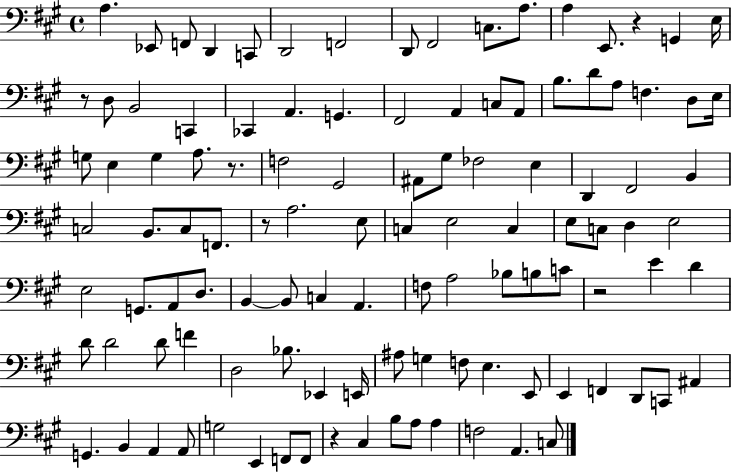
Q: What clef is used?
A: bass